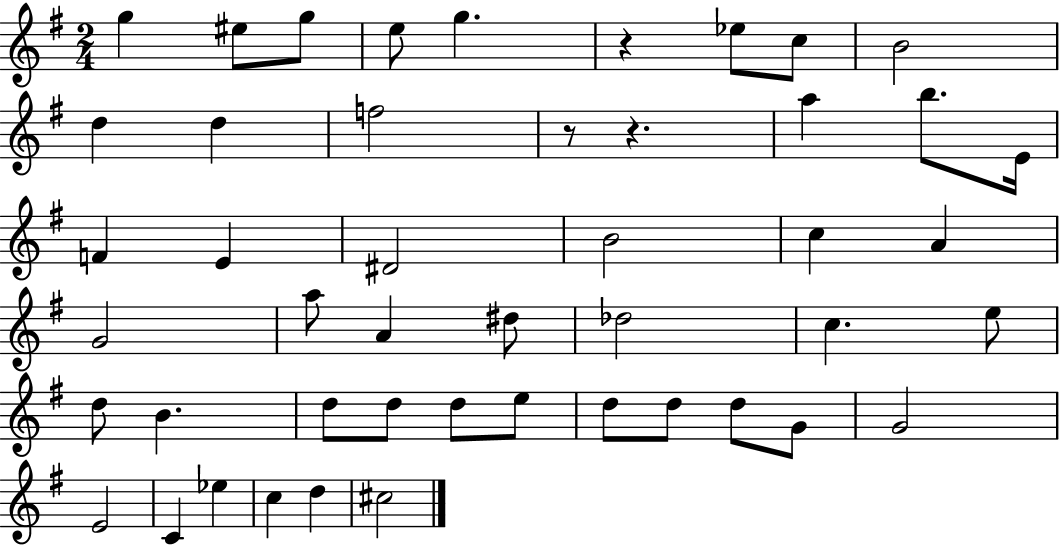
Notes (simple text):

G5/q E#5/e G5/e E5/e G5/q. R/q Eb5/e C5/e B4/h D5/q D5/q F5/h R/e R/q. A5/q B5/e. E4/s F4/q E4/q D#4/h B4/h C5/q A4/q G4/h A5/e A4/q D#5/e Db5/h C5/q. E5/e D5/e B4/q. D5/e D5/e D5/e E5/e D5/e D5/e D5/e G4/e G4/h E4/h C4/q Eb5/q C5/q D5/q C#5/h